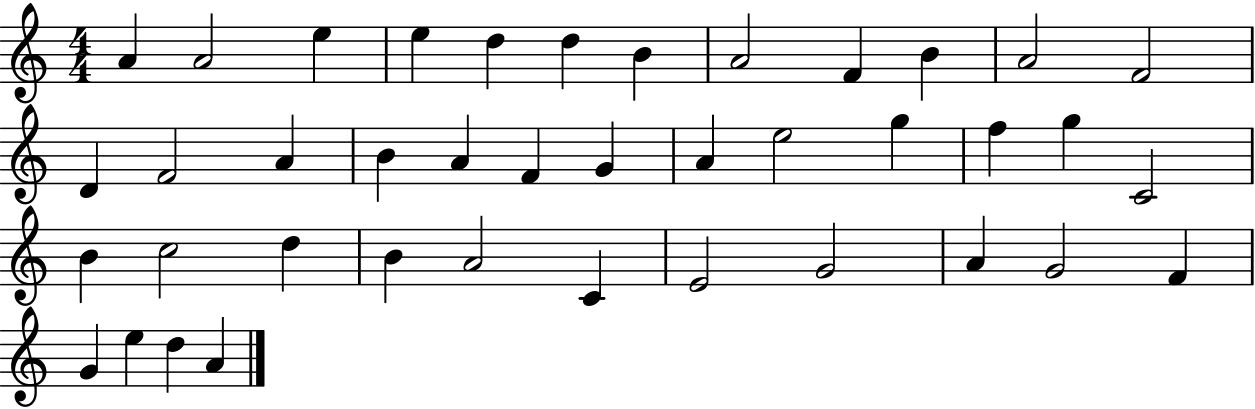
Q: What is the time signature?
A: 4/4